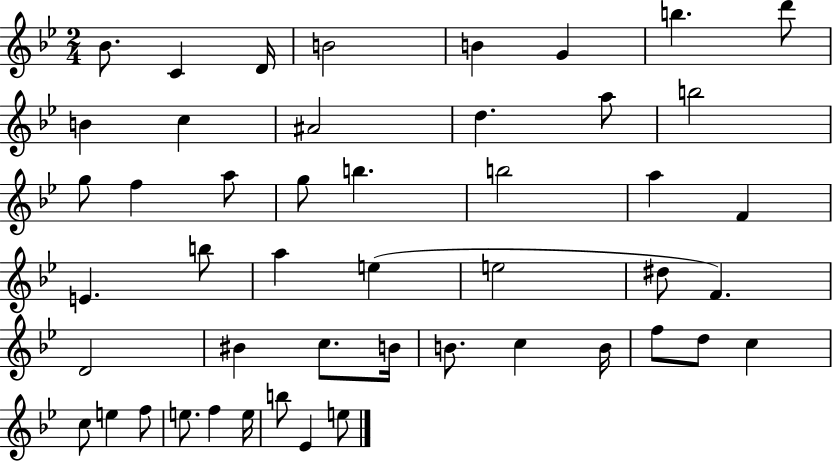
X:1
T:
M:2/4
L:1/8
K:Bb
B3/2 C2 D/2 | =B4 | =B2 G2 | =b3 d' |
=B2 c2 | ^A4 | d3 a | =b4 |
g f2 a | g =b3 | =b4 | a2 F2 |
=E3 =b | a2 (=e2 | =e4 | ^d F3) |
D4 | ^B2 c3/2 =B/2 | =B3/2 c2 =B/2 | f d c2 |
c =e2 f | =e3/2 f2 =e/2 | =b E2 =e |]